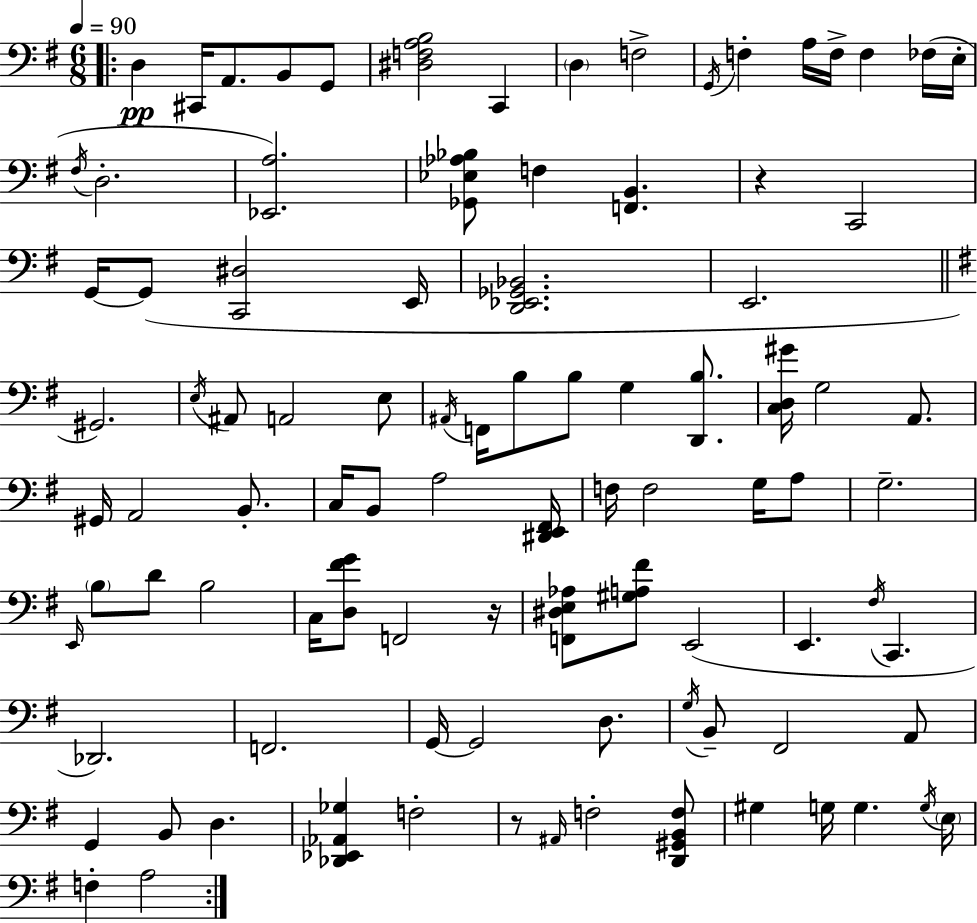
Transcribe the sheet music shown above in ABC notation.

X:1
T:
M:6/8
L:1/8
Q:1/4=90
K:Em clef=bass
|: !pp!D,2 ^C,,/2 A,,3/2 B,, G,, | [^D,=F,A,B,]4 C,,2 | D,2 !accent!=F,4 | {/G,,/2} .=F,2 A,/2 !accent!=F,/2 =F,2 (_F,/2 .E,/2 |
{/F,/2} .D,6 | [_E,,A,]6) | [_G,,_E,_A,_B,] =F,2 [=F,,=B,,]3 | z2 C,,4 |
G,,/2- (G,, [C,,^D,]4 E,,/2 | [D,,_E,,_G,,_B,,]6 | E,,6 ||
K:G clef=bass
^G,,6) | {/E,/2} ^A,, =A,,4 E, | {/^A,,/2} =F,,/2 B, B, G,2 [D,,B,]3/2 | [C,D,^G]/2 =G,4 A,,3/2 |
^G,,/2 A,,4 .B,,3/2 | C,/2 B,, A,4 [^D,,E,,F,,]/2 | =F,/2 =F,4 G,/2 A, | !tenuto!G,6 |
{E,,/2} B, D B,4 | C,/2 [D,FG] =F,,4 z/2 | [=F,,^D,E,_A,] [^G,=A,^F] (E,,4 | E,,3 {/F,/2} C,,3 |
_D,,6) | =F,,6 | G,,/2- G,,4 D,3/2 | {/G,/2} !tenuto!B,, F,,4 A,, |
G,,2 B,, D,3 | [_D,,_E,,_A,,_G,]2 .=F,4 | z {^A,,/2} .=F,4 [D,,^G,,B,,=F,] | ^G,2 =G,/2 =G,3 {/=G,/2} E,/2 |
.=F,2 A,4 :|